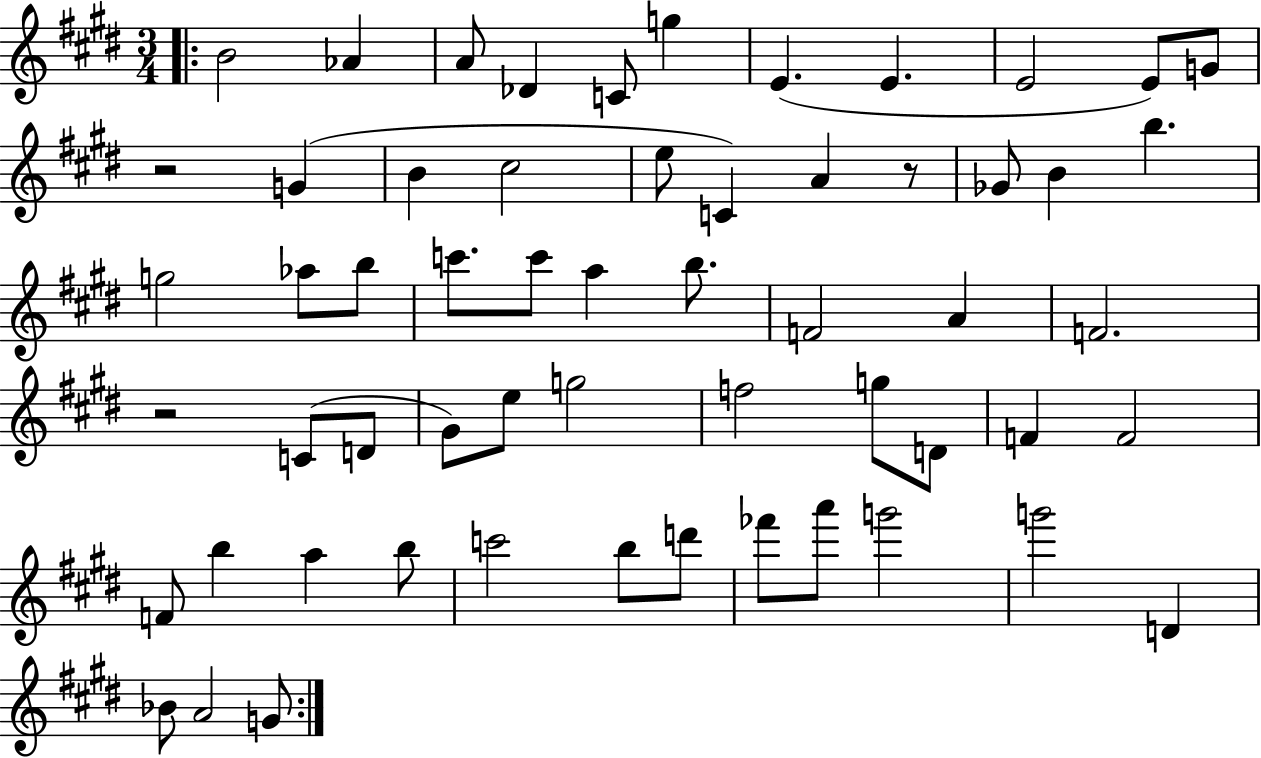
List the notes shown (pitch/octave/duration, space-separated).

B4/h Ab4/q A4/e Db4/q C4/e G5/q E4/q. E4/q. E4/h E4/e G4/e R/h G4/q B4/q C#5/h E5/e C4/q A4/q R/e Gb4/e B4/q B5/q. G5/h Ab5/e B5/e C6/e. C6/e A5/q B5/e. F4/h A4/q F4/h. R/h C4/e D4/e G#4/e E5/e G5/h F5/h G5/e D4/e F4/q F4/h F4/e B5/q A5/q B5/e C6/h B5/e D6/e Fb6/e A6/e G6/h G6/h D4/q Bb4/e A4/h G4/e